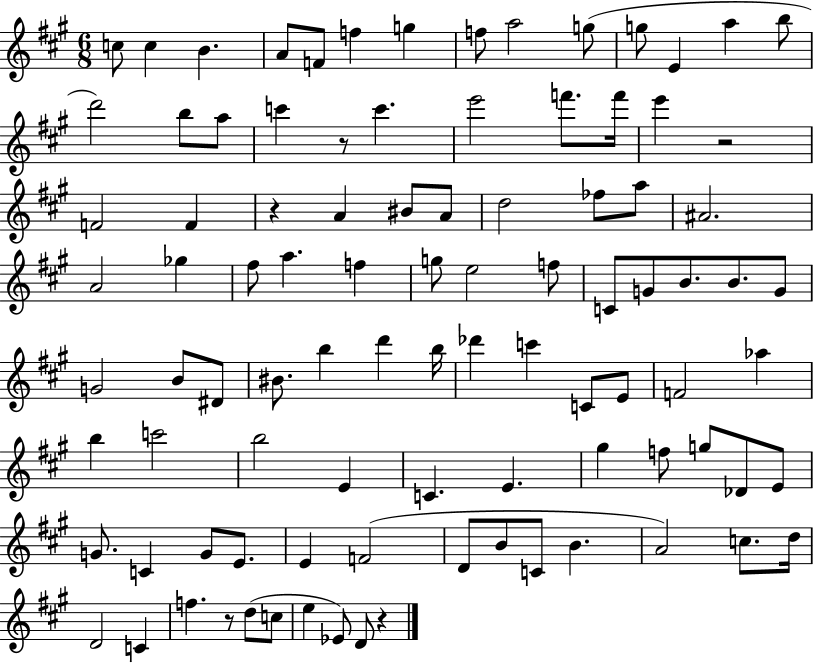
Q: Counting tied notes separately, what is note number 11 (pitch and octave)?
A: G5